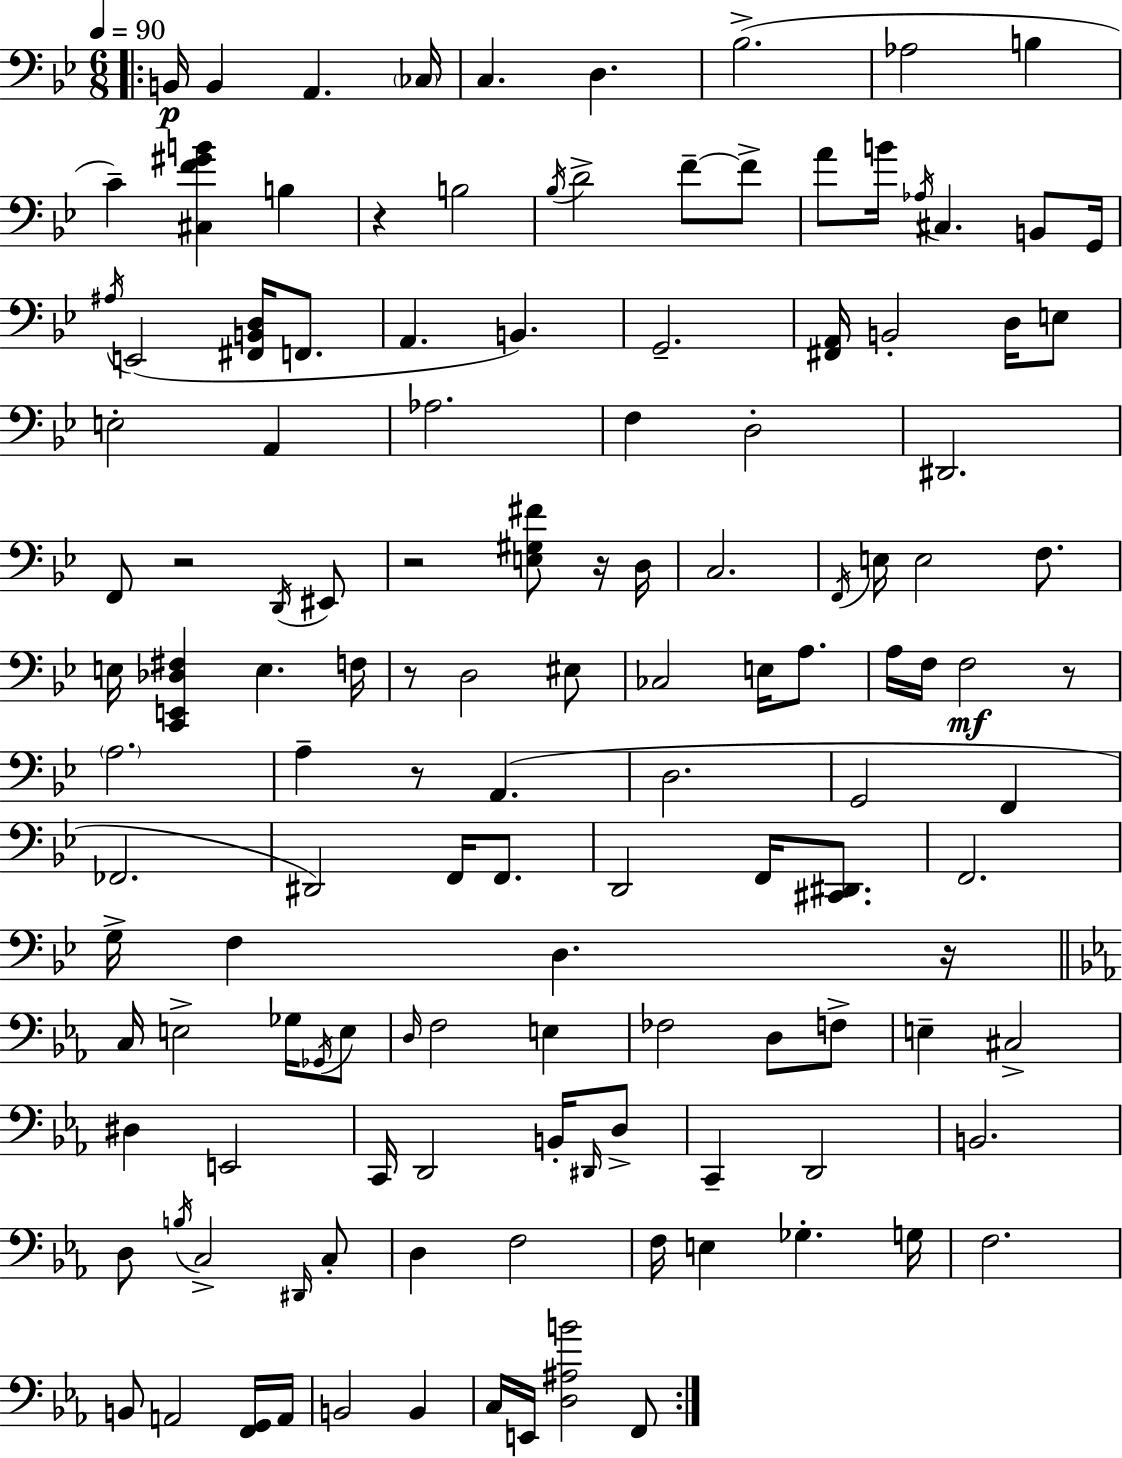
{
  \clef bass
  \numericTimeSignature
  \time 6/8
  \key bes \major
  \tempo 4 = 90
  \repeat volta 2 { \bar ".|:" b,16\p b,4 a,4. \parenthesize ces16 | c4. d4. | bes2.->( | aes2 b4 | \break c'4--) <cis f' gis' b'>4 b4 | r4 b2 | \acciaccatura { bes16 } d'2-> f'8--~ f'8-> | a'8 b'16 \acciaccatura { aes16 } cis4. b,8 g,16 | \break \acciaccatura { ais16 } e,2( <fis, b, d>16 f,8. | a,4. b,4.) | g,2.-- | <fis, a,>16 b,2-. d16 e8 | \break e2-. a,4 | aes2. | f4 d2-. | dis,2. | \break f,8 r2 \acciaccatura { d,16 } eis,8 | r2 <e gis fis'>8 r16 d16 | c2. | \acciaccatura { f,16 } e16 e2 f8. | \break e16 <c, e, des fis>4 e4. f16 | r8 d2 eis8 | ces2 e16 a8. | a16 f16 f2\mf r8 | \break \parenthesize a2. | a4-- r8 a,4.( | d2. | g,2 f,4 | \break fes,2. | dis,2) f,16 f,8. | d,2 f,16 <cis, dis,>8. | f,2. | \break g16-> f4 d4. r16 | \bar "||" \break \key ees \major c16 e2-> ges16 \acciaccatura { ges,16 } e8 | \grace { d16 } f2 e4 | fes2 d8 f8-> | e4-- cis2-> | \break dis4 e,2 | c,16 d,2 b,16-. \grace { dis,16 } d8-> | c,4-- d,2 | b,2. | \break d8 \acciaccatura { b16 } c2-> \grace { dis,16 } c8-. | d4 f2 | f16 e4 ges4.-. g16 | f2. | \break b,8 a,2 <f, g,>16 a,16 | b,2 b,4 | c16 e,16 <d ais b'>2 f,8 | }
}